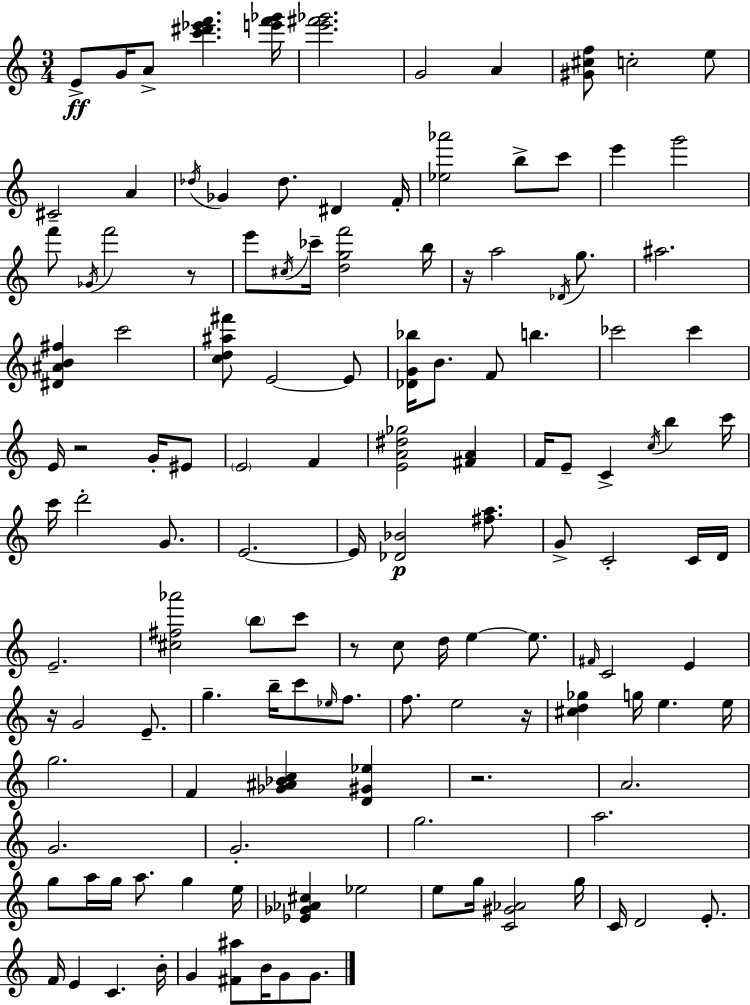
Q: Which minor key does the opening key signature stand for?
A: A minor